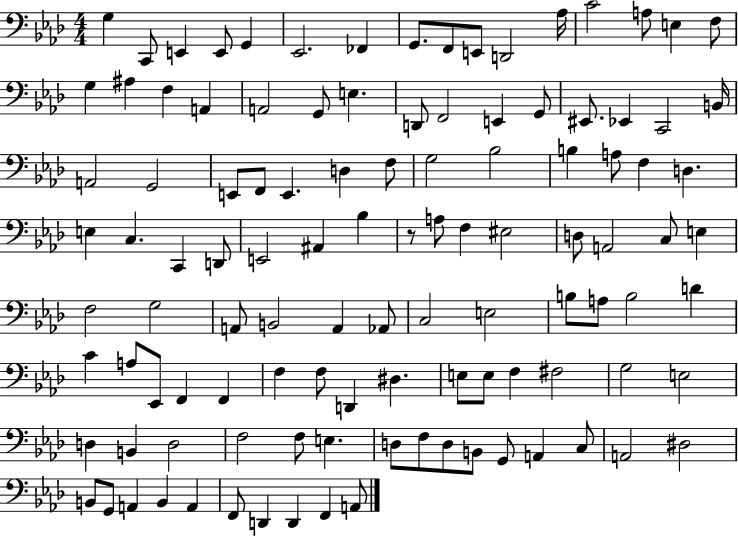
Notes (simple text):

G3/q C2/e E2/q E2/e G2/q Eb2/h. Fb2/q G2/e. F2/e E2/e D2/h Ab3/s C4/h A3/e E3/q F3/e G3/q A#3/q F3/q A2/q A2/h G2/e E3/q. D2/e F2/h E2/q G2/e E#2/e. Eb2/q C2/h B2/s A2/h G2/h E2/e F2/e E2/q. D3/q F3/e G3/h Bb3/h B3/q A3/e F3/q D3/q. E3/q C3/q. C2/q D2/e E2/h A#2/q Bb3/q R/e A3/e F3/q E#3/h D3/e A2/h C3/e E3/q F3/h G3/h A2/e B2/h A2/q Ab2/e C3/h E3/h B3/e A3/e B3/h D4/q C4/q A3/e Eb2/e F2/q F2/q F3/q F3/e D2/q D#3/q. E3/e E3/e F3/q F#3/h G3/h E3/h D3/q B2/q D3/h F3/h F3/e E3/q. D3/e F3/e D3/e B2/e G2/e A2/q C3/e A2/h D#3/h B2/e G2/e A2/q B2/q A2/q F2/e D2/q D2/q F2/q A2/e